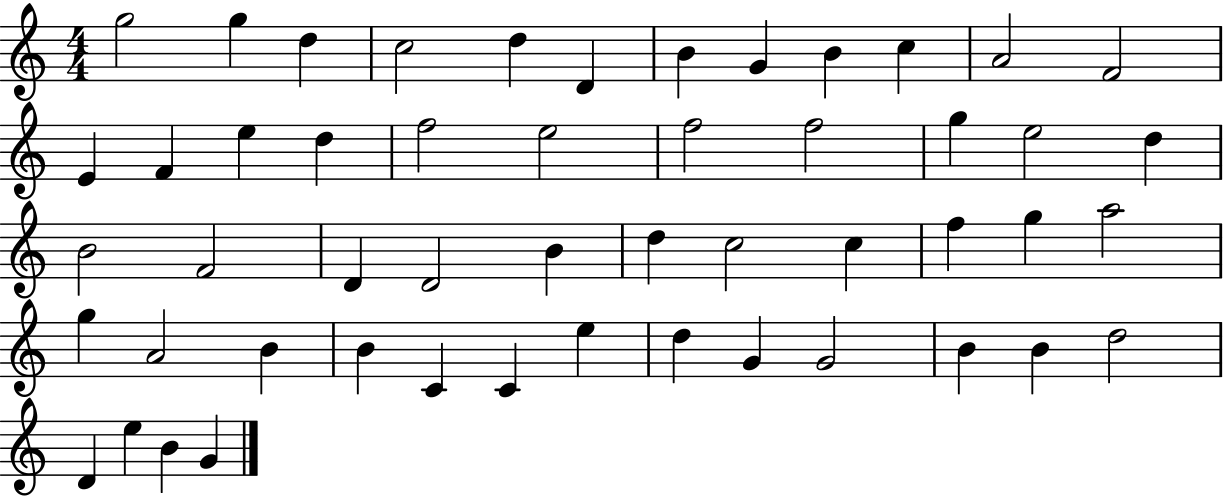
X:1
T:
M:4/4
L:1/8
K:C
g4 g2 d2 | c4 d2 D2 | B2 G2 B2 c2 | A4 F4 |
E2 F2 e2 d2 | f4 e4 | f4 f4 | g2 e4 d2 |
B4 F4 | D2 D4 B2 | d2 c4 c2 | f2 g2 a4 |
g2 A4 B2 | B2 C2 C2 e2 | d2 G2 G4 | B2 B2 d4 |
D2 e2 B2 G2 |]